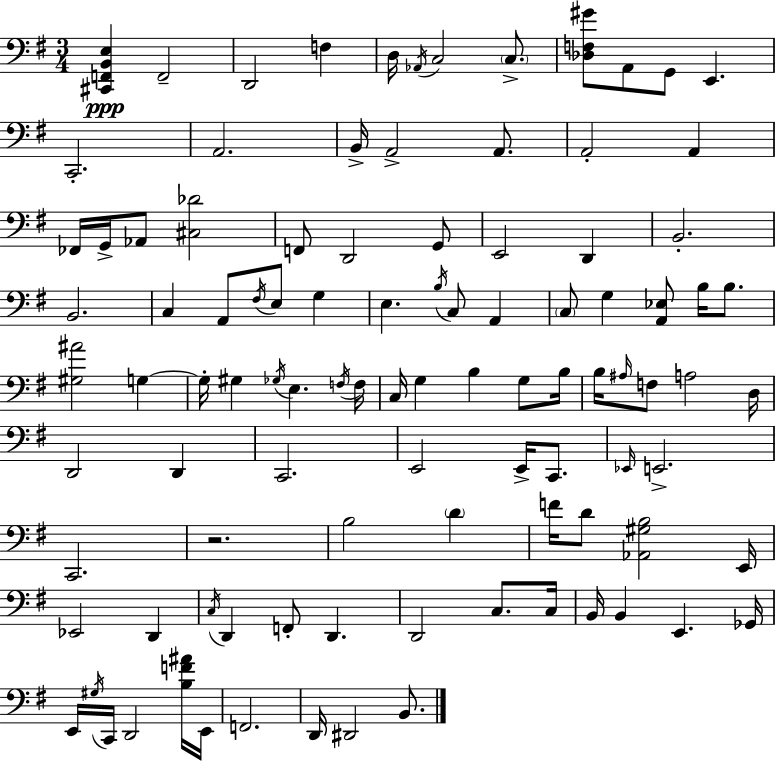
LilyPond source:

{
  \clef bass
  \numericTimeSignature
  \time 3/4
  \key g \major
  <cis, f, b, e>4\ppp f,2-- | d,2 f4 | d16 \acciaccatura { aes,16 } c2 \parenthesize c8.-> | <des f gis'>8 a,8 g,8 e,4. | \break c,2.-. | a,2. | b,16-> a,2-> a,8. | a,2-. a,4 | \break fes,16 g,16-> aes,8 <cis des'>2 | f,8 d,2 g,8 | e,2 d,4 | b,2.-. | \break b,2. | c4 a,8 \acciaccatura { fis16 } e8 g4 | e4. \acciaccatura { b16 } c8 a,4 | \parenthesize c8 g4 <a, ees>8 b16 b8. | \break <gis ais'>2 g4~ | g16-. gis4 \acciaccatura { ges16 } e4. \acciaccatura { f16 } f16 | c16 g4 b4 g8 b16 | b16 \grace { ais16 } f8 a2 d16 | \break d,2 d,4 | c,2. | e,2 e,16-> c,8. | \grace { ees,16 } e,2.-> | \break c,2. | r2. | b2 \parenthesize d'4 | f'16 d'8 <aes, gis b>2 e,16 | \break ees,2 d,4 | \acciaccatura { c16 } d,4 f,8-. d,4. | d,2 c8. c16 | b,16 b,4 e,4. ges,16 | \break e,16 \acciaccatura { gis16 } c,16 d,2 <b f' ais'>16 e,16 | f,2. | d,16 dis,2 b,8. | \bar "|."
}